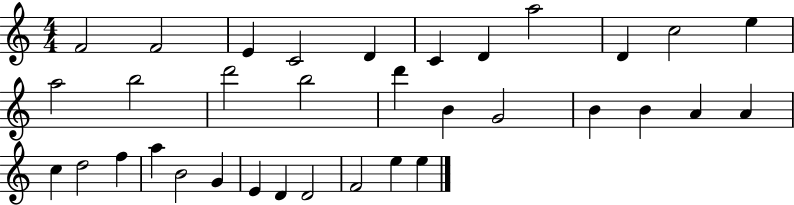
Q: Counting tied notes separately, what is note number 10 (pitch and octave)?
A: C5